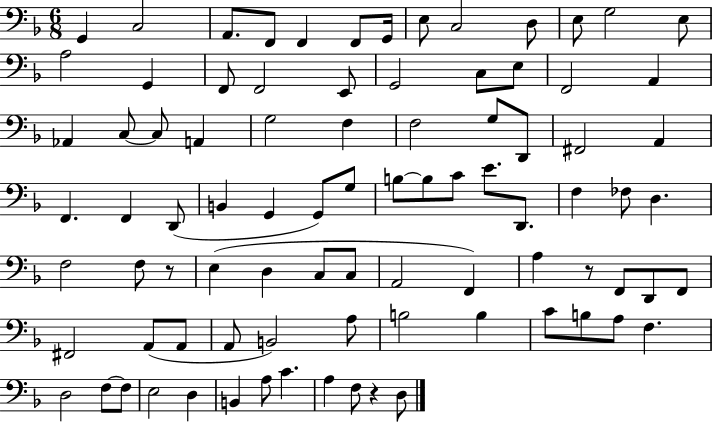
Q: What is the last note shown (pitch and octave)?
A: D3